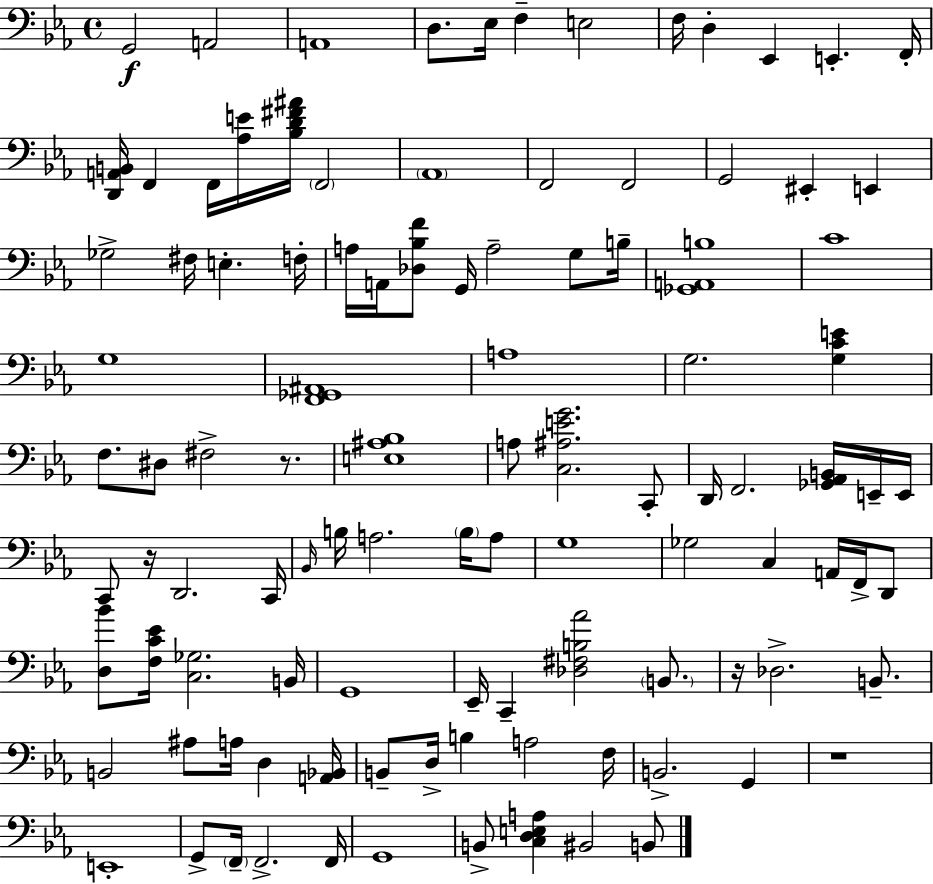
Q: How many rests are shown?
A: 4